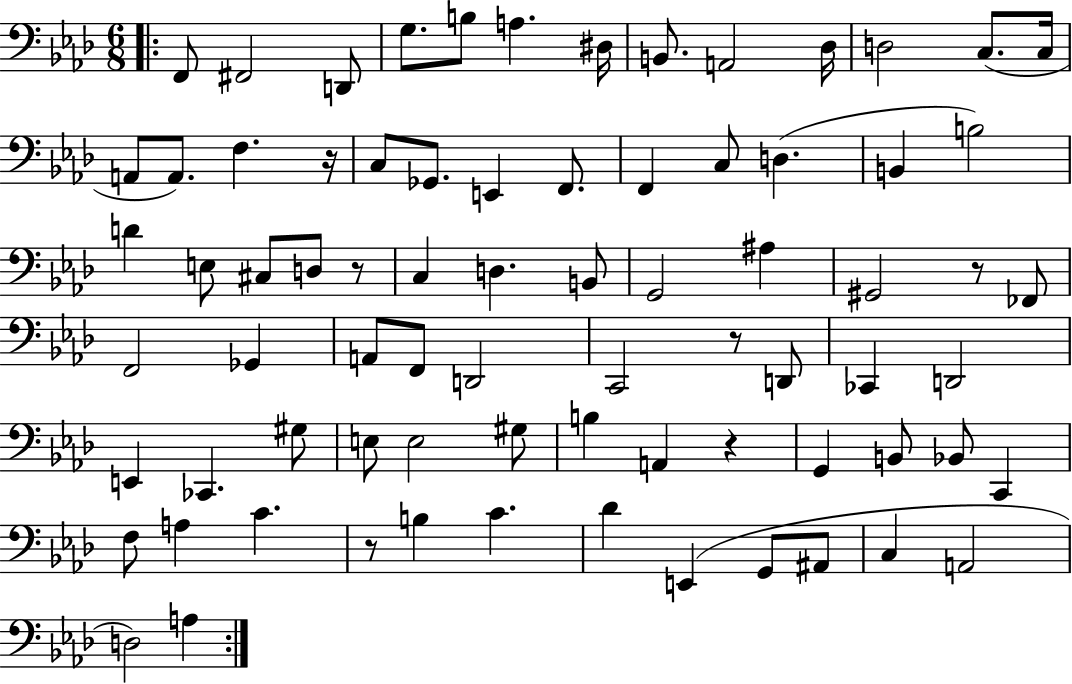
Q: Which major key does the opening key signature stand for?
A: Ab major